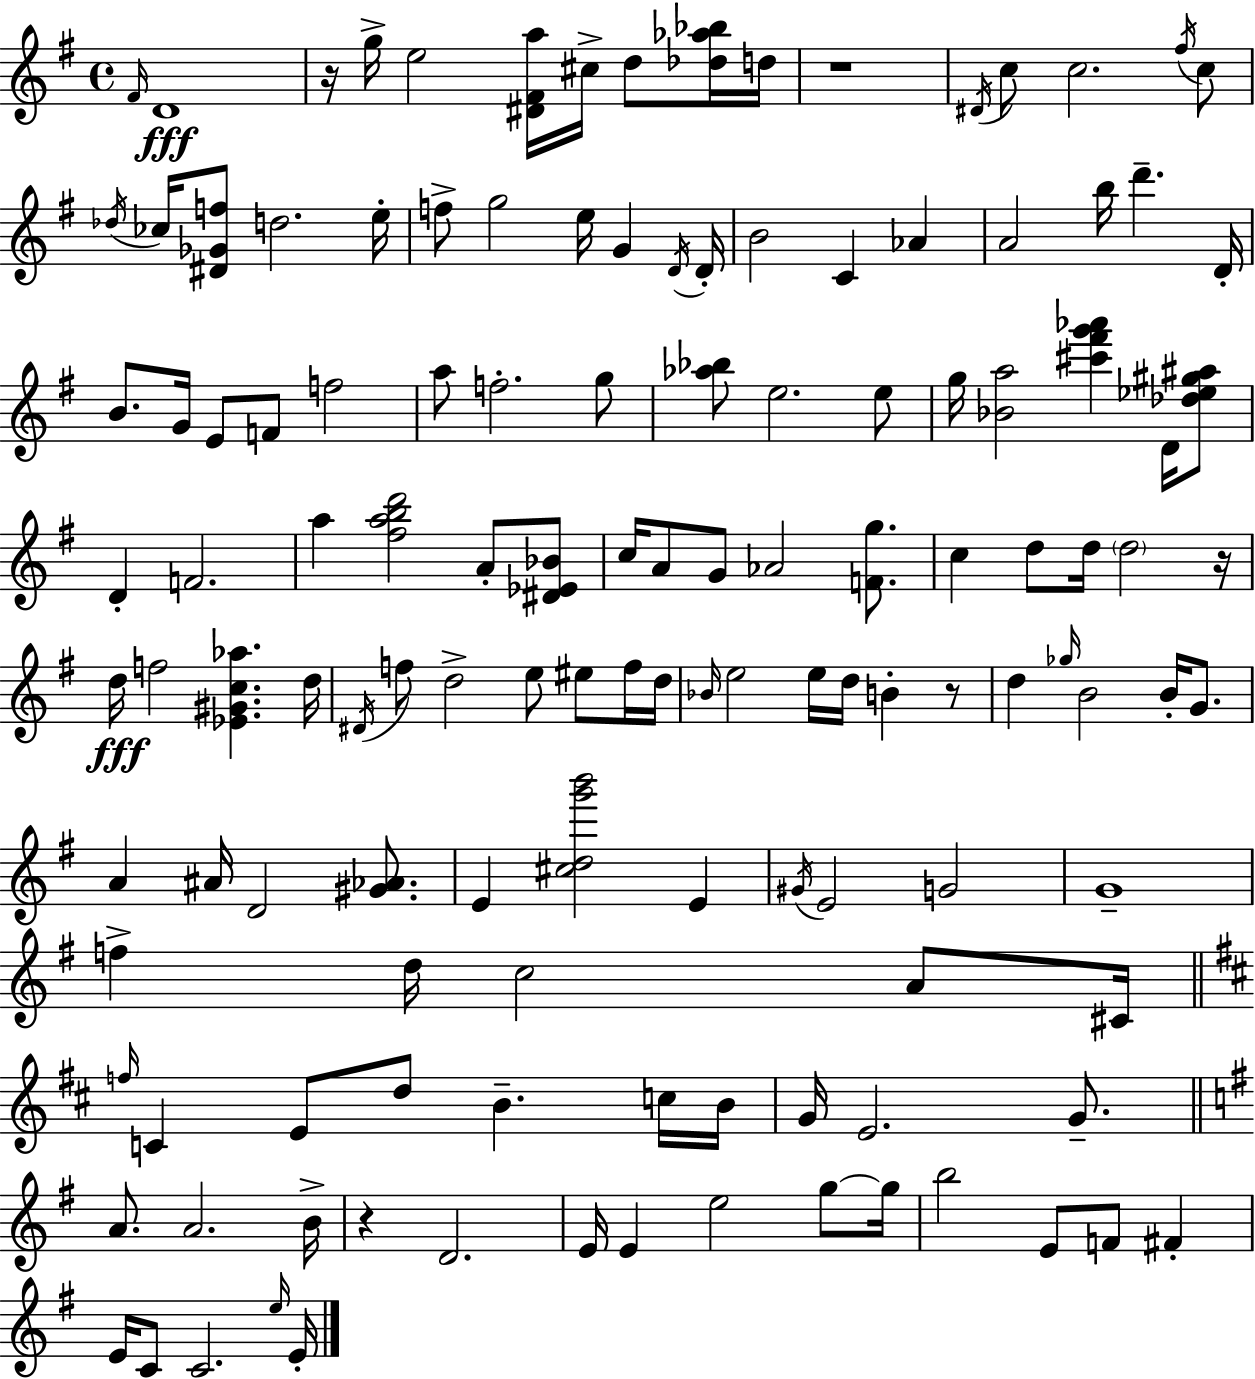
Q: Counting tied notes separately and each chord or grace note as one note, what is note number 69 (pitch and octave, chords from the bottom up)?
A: F5